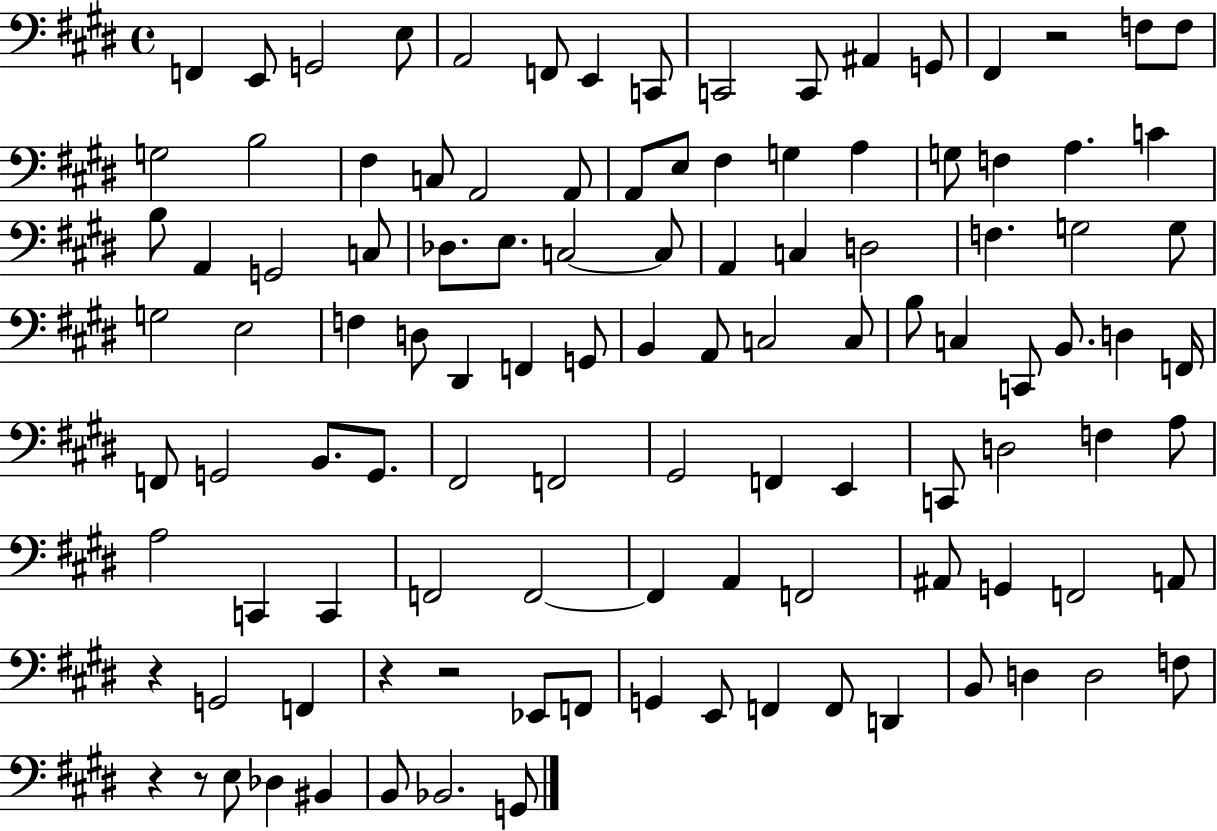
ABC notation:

X:1
T:
M:C
L:1/8
K:E clef=bass
=F,,2 E,, =G,,4 E, | A,,4 =F,, E,,2 =C,, | =C,,4 =C,, ^A,,2 =G,, | F,,2 z4 =F, =F, |
=G,4 B,4 | F,2 =C, A,,4 A,, | A,, E, F,2 =G,2 A,2 | =G, =F,2 A,3 =C2 |
B, A,,2 =G,,4 =C, | _D,3/2 E,3/2 =C,4- =C, | A,,2 =C,2 =D,4 | =F,3 =G,4 =G, |
=G,4 E,4 | =F,2 =D, ^D,,2 =F,,2 =G,, | B,,2 A,, =C,4 =C, | B, =C,2 =C,, B,,3/2 =D,2 =F,,/2 |
=F,, =G,,4 B,,3/2 =G,,3/2 | F,,4 =F,,4 | G,,4 =F,,2 E,,2 | =C,, =D,4 =F,2 A, |
A,4 =C,,2 =C,,2 | =F,,4 =F,,4- | =F,,2 A,,2 =F,,4 | ^A,, =G,,2 =F,,4 =A,, |
z2 =G,,4 =F,,2 | z2 z4 _E,, =F,, | =G,,2 E,, =F,,2 =F,, =D,,2 | B,, =D,2 =D,4 =F, |
z2 z E, _D,2 ^B,,2 | B,, _B,,6 =G,, |]